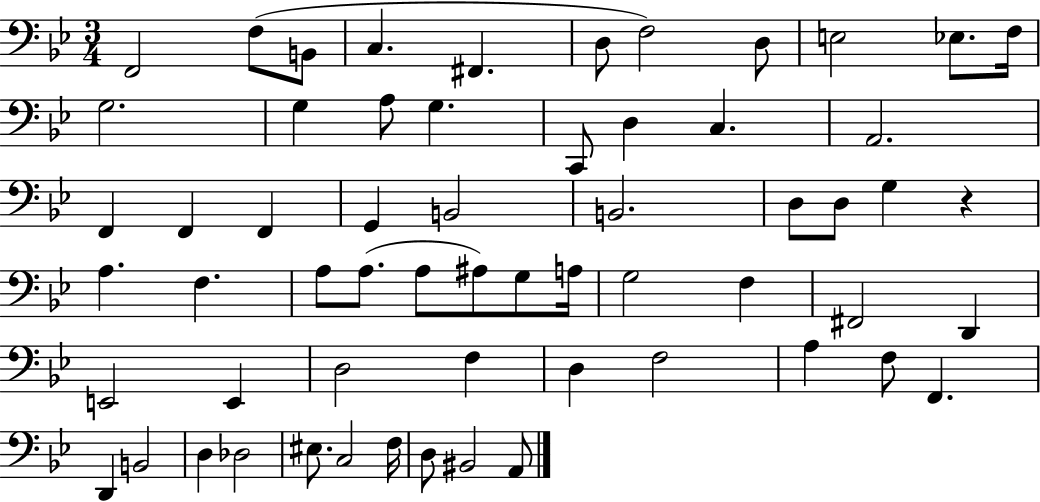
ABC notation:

X:1
T:
M:3/4
L:1/8
K:Bb clef=bass
F,,4 (F, =B,, | C,3 ^F,,3 | D, F,4) D, | =E,4 _E,3/2 F,/2 |
G,6 | G,2 A, G,3 | C,, D,2 C,3 | A,,6 |
F,,2 F,,2 F,,2 | G,,2 =B,,4 | =B,,6 | D, D, G,2 z2 |
A,3 F,3 | A, (A,3/2 A, ^A,) G, =A,/2 | G,4 F,2 | ^F,,4 D,,2 |
=E,,4 =E,,2 | D,4 F,2 | D,2 F,4 | A,2 F, F,,3 |
D,,2 =B,,4 | D,2 _D,4 | ^E,3/2 C,4 F,/2 | D, ^B,,4 A,, |]